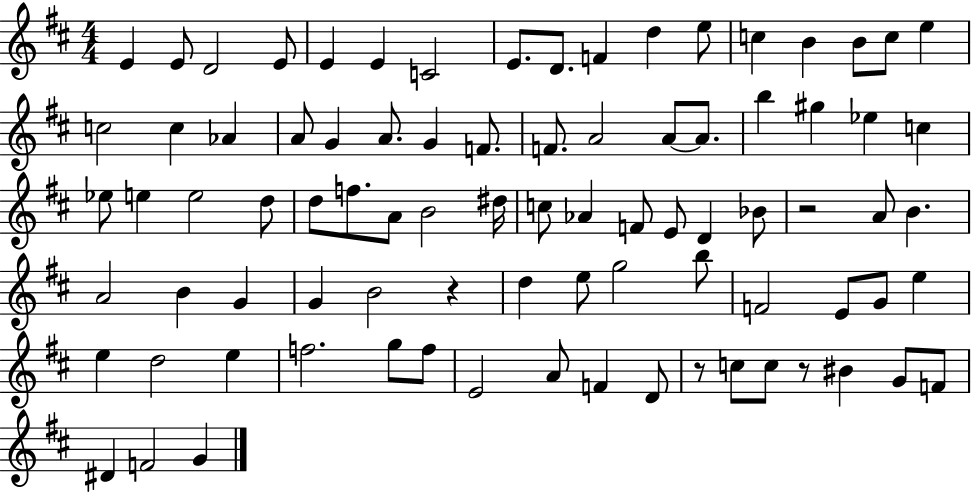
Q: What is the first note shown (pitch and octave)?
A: E4